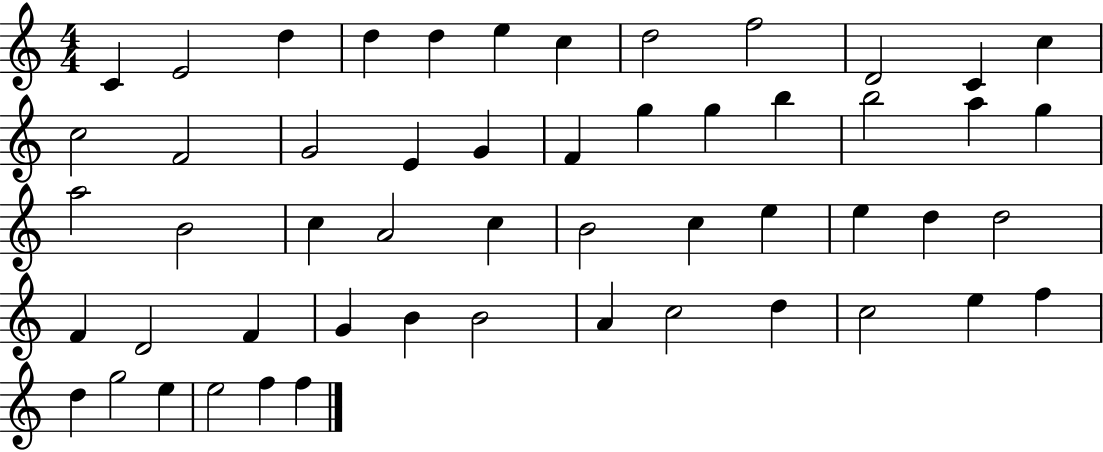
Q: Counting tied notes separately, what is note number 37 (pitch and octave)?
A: D4